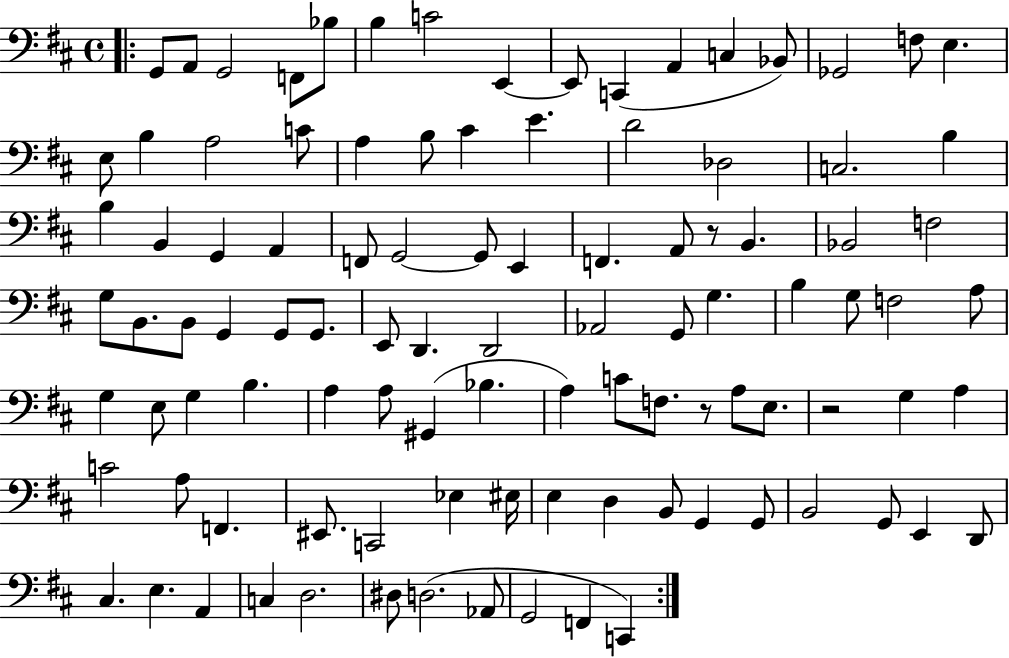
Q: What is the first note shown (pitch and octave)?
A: G2